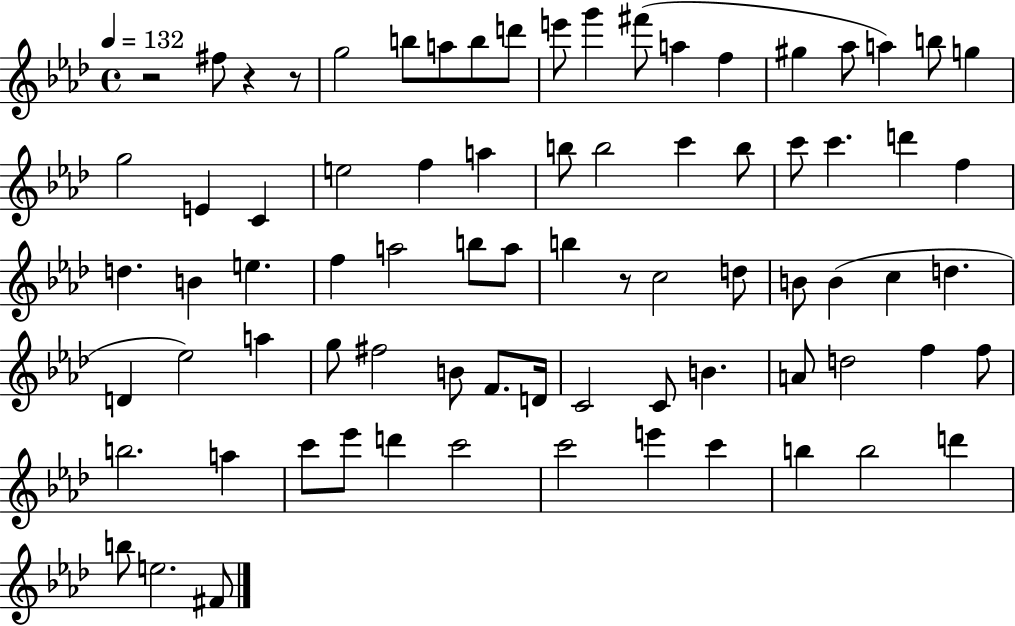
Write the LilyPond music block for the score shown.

{
  \clef treble
  \time 4/4
  \defaultTimeSignature
  \key aes \major
  \tempo 4 = 132
  r2 fis''8 r4 r8 | g''2 b''8 a''8 b''8 d'''8 | e'''8 g'''4 fis'''8( a''4 f''4 | gis''4 aes''8 a''4) b''8 g''4 | \break g''2 e'4 c'4 | e''2 f''4 a''4 | b''8 b''2 c'''4 b''8 | c'''8 c'''4. d'''4 f''4 | \break d''4. b'4 e''4. | f''4 a''2 b''8 a''8 | b''4 r8 c''2 d''8 | b'8 b'4( c''4 d''4. | \break d'4 ees''2) a''4 | g''8 fis''2 b'8 f'8. d'16 | c'2 c'8 b'4. | a'8 d''2 f''4 f''8 | \break b''2. a''4 | c'''8 ees'''8 d'''4 c'''2 | c'''2 e'''4 c'''4 | b''4 b''2 d'''4 | \break b''8 e''2. fis'8 | \bar "|."
}